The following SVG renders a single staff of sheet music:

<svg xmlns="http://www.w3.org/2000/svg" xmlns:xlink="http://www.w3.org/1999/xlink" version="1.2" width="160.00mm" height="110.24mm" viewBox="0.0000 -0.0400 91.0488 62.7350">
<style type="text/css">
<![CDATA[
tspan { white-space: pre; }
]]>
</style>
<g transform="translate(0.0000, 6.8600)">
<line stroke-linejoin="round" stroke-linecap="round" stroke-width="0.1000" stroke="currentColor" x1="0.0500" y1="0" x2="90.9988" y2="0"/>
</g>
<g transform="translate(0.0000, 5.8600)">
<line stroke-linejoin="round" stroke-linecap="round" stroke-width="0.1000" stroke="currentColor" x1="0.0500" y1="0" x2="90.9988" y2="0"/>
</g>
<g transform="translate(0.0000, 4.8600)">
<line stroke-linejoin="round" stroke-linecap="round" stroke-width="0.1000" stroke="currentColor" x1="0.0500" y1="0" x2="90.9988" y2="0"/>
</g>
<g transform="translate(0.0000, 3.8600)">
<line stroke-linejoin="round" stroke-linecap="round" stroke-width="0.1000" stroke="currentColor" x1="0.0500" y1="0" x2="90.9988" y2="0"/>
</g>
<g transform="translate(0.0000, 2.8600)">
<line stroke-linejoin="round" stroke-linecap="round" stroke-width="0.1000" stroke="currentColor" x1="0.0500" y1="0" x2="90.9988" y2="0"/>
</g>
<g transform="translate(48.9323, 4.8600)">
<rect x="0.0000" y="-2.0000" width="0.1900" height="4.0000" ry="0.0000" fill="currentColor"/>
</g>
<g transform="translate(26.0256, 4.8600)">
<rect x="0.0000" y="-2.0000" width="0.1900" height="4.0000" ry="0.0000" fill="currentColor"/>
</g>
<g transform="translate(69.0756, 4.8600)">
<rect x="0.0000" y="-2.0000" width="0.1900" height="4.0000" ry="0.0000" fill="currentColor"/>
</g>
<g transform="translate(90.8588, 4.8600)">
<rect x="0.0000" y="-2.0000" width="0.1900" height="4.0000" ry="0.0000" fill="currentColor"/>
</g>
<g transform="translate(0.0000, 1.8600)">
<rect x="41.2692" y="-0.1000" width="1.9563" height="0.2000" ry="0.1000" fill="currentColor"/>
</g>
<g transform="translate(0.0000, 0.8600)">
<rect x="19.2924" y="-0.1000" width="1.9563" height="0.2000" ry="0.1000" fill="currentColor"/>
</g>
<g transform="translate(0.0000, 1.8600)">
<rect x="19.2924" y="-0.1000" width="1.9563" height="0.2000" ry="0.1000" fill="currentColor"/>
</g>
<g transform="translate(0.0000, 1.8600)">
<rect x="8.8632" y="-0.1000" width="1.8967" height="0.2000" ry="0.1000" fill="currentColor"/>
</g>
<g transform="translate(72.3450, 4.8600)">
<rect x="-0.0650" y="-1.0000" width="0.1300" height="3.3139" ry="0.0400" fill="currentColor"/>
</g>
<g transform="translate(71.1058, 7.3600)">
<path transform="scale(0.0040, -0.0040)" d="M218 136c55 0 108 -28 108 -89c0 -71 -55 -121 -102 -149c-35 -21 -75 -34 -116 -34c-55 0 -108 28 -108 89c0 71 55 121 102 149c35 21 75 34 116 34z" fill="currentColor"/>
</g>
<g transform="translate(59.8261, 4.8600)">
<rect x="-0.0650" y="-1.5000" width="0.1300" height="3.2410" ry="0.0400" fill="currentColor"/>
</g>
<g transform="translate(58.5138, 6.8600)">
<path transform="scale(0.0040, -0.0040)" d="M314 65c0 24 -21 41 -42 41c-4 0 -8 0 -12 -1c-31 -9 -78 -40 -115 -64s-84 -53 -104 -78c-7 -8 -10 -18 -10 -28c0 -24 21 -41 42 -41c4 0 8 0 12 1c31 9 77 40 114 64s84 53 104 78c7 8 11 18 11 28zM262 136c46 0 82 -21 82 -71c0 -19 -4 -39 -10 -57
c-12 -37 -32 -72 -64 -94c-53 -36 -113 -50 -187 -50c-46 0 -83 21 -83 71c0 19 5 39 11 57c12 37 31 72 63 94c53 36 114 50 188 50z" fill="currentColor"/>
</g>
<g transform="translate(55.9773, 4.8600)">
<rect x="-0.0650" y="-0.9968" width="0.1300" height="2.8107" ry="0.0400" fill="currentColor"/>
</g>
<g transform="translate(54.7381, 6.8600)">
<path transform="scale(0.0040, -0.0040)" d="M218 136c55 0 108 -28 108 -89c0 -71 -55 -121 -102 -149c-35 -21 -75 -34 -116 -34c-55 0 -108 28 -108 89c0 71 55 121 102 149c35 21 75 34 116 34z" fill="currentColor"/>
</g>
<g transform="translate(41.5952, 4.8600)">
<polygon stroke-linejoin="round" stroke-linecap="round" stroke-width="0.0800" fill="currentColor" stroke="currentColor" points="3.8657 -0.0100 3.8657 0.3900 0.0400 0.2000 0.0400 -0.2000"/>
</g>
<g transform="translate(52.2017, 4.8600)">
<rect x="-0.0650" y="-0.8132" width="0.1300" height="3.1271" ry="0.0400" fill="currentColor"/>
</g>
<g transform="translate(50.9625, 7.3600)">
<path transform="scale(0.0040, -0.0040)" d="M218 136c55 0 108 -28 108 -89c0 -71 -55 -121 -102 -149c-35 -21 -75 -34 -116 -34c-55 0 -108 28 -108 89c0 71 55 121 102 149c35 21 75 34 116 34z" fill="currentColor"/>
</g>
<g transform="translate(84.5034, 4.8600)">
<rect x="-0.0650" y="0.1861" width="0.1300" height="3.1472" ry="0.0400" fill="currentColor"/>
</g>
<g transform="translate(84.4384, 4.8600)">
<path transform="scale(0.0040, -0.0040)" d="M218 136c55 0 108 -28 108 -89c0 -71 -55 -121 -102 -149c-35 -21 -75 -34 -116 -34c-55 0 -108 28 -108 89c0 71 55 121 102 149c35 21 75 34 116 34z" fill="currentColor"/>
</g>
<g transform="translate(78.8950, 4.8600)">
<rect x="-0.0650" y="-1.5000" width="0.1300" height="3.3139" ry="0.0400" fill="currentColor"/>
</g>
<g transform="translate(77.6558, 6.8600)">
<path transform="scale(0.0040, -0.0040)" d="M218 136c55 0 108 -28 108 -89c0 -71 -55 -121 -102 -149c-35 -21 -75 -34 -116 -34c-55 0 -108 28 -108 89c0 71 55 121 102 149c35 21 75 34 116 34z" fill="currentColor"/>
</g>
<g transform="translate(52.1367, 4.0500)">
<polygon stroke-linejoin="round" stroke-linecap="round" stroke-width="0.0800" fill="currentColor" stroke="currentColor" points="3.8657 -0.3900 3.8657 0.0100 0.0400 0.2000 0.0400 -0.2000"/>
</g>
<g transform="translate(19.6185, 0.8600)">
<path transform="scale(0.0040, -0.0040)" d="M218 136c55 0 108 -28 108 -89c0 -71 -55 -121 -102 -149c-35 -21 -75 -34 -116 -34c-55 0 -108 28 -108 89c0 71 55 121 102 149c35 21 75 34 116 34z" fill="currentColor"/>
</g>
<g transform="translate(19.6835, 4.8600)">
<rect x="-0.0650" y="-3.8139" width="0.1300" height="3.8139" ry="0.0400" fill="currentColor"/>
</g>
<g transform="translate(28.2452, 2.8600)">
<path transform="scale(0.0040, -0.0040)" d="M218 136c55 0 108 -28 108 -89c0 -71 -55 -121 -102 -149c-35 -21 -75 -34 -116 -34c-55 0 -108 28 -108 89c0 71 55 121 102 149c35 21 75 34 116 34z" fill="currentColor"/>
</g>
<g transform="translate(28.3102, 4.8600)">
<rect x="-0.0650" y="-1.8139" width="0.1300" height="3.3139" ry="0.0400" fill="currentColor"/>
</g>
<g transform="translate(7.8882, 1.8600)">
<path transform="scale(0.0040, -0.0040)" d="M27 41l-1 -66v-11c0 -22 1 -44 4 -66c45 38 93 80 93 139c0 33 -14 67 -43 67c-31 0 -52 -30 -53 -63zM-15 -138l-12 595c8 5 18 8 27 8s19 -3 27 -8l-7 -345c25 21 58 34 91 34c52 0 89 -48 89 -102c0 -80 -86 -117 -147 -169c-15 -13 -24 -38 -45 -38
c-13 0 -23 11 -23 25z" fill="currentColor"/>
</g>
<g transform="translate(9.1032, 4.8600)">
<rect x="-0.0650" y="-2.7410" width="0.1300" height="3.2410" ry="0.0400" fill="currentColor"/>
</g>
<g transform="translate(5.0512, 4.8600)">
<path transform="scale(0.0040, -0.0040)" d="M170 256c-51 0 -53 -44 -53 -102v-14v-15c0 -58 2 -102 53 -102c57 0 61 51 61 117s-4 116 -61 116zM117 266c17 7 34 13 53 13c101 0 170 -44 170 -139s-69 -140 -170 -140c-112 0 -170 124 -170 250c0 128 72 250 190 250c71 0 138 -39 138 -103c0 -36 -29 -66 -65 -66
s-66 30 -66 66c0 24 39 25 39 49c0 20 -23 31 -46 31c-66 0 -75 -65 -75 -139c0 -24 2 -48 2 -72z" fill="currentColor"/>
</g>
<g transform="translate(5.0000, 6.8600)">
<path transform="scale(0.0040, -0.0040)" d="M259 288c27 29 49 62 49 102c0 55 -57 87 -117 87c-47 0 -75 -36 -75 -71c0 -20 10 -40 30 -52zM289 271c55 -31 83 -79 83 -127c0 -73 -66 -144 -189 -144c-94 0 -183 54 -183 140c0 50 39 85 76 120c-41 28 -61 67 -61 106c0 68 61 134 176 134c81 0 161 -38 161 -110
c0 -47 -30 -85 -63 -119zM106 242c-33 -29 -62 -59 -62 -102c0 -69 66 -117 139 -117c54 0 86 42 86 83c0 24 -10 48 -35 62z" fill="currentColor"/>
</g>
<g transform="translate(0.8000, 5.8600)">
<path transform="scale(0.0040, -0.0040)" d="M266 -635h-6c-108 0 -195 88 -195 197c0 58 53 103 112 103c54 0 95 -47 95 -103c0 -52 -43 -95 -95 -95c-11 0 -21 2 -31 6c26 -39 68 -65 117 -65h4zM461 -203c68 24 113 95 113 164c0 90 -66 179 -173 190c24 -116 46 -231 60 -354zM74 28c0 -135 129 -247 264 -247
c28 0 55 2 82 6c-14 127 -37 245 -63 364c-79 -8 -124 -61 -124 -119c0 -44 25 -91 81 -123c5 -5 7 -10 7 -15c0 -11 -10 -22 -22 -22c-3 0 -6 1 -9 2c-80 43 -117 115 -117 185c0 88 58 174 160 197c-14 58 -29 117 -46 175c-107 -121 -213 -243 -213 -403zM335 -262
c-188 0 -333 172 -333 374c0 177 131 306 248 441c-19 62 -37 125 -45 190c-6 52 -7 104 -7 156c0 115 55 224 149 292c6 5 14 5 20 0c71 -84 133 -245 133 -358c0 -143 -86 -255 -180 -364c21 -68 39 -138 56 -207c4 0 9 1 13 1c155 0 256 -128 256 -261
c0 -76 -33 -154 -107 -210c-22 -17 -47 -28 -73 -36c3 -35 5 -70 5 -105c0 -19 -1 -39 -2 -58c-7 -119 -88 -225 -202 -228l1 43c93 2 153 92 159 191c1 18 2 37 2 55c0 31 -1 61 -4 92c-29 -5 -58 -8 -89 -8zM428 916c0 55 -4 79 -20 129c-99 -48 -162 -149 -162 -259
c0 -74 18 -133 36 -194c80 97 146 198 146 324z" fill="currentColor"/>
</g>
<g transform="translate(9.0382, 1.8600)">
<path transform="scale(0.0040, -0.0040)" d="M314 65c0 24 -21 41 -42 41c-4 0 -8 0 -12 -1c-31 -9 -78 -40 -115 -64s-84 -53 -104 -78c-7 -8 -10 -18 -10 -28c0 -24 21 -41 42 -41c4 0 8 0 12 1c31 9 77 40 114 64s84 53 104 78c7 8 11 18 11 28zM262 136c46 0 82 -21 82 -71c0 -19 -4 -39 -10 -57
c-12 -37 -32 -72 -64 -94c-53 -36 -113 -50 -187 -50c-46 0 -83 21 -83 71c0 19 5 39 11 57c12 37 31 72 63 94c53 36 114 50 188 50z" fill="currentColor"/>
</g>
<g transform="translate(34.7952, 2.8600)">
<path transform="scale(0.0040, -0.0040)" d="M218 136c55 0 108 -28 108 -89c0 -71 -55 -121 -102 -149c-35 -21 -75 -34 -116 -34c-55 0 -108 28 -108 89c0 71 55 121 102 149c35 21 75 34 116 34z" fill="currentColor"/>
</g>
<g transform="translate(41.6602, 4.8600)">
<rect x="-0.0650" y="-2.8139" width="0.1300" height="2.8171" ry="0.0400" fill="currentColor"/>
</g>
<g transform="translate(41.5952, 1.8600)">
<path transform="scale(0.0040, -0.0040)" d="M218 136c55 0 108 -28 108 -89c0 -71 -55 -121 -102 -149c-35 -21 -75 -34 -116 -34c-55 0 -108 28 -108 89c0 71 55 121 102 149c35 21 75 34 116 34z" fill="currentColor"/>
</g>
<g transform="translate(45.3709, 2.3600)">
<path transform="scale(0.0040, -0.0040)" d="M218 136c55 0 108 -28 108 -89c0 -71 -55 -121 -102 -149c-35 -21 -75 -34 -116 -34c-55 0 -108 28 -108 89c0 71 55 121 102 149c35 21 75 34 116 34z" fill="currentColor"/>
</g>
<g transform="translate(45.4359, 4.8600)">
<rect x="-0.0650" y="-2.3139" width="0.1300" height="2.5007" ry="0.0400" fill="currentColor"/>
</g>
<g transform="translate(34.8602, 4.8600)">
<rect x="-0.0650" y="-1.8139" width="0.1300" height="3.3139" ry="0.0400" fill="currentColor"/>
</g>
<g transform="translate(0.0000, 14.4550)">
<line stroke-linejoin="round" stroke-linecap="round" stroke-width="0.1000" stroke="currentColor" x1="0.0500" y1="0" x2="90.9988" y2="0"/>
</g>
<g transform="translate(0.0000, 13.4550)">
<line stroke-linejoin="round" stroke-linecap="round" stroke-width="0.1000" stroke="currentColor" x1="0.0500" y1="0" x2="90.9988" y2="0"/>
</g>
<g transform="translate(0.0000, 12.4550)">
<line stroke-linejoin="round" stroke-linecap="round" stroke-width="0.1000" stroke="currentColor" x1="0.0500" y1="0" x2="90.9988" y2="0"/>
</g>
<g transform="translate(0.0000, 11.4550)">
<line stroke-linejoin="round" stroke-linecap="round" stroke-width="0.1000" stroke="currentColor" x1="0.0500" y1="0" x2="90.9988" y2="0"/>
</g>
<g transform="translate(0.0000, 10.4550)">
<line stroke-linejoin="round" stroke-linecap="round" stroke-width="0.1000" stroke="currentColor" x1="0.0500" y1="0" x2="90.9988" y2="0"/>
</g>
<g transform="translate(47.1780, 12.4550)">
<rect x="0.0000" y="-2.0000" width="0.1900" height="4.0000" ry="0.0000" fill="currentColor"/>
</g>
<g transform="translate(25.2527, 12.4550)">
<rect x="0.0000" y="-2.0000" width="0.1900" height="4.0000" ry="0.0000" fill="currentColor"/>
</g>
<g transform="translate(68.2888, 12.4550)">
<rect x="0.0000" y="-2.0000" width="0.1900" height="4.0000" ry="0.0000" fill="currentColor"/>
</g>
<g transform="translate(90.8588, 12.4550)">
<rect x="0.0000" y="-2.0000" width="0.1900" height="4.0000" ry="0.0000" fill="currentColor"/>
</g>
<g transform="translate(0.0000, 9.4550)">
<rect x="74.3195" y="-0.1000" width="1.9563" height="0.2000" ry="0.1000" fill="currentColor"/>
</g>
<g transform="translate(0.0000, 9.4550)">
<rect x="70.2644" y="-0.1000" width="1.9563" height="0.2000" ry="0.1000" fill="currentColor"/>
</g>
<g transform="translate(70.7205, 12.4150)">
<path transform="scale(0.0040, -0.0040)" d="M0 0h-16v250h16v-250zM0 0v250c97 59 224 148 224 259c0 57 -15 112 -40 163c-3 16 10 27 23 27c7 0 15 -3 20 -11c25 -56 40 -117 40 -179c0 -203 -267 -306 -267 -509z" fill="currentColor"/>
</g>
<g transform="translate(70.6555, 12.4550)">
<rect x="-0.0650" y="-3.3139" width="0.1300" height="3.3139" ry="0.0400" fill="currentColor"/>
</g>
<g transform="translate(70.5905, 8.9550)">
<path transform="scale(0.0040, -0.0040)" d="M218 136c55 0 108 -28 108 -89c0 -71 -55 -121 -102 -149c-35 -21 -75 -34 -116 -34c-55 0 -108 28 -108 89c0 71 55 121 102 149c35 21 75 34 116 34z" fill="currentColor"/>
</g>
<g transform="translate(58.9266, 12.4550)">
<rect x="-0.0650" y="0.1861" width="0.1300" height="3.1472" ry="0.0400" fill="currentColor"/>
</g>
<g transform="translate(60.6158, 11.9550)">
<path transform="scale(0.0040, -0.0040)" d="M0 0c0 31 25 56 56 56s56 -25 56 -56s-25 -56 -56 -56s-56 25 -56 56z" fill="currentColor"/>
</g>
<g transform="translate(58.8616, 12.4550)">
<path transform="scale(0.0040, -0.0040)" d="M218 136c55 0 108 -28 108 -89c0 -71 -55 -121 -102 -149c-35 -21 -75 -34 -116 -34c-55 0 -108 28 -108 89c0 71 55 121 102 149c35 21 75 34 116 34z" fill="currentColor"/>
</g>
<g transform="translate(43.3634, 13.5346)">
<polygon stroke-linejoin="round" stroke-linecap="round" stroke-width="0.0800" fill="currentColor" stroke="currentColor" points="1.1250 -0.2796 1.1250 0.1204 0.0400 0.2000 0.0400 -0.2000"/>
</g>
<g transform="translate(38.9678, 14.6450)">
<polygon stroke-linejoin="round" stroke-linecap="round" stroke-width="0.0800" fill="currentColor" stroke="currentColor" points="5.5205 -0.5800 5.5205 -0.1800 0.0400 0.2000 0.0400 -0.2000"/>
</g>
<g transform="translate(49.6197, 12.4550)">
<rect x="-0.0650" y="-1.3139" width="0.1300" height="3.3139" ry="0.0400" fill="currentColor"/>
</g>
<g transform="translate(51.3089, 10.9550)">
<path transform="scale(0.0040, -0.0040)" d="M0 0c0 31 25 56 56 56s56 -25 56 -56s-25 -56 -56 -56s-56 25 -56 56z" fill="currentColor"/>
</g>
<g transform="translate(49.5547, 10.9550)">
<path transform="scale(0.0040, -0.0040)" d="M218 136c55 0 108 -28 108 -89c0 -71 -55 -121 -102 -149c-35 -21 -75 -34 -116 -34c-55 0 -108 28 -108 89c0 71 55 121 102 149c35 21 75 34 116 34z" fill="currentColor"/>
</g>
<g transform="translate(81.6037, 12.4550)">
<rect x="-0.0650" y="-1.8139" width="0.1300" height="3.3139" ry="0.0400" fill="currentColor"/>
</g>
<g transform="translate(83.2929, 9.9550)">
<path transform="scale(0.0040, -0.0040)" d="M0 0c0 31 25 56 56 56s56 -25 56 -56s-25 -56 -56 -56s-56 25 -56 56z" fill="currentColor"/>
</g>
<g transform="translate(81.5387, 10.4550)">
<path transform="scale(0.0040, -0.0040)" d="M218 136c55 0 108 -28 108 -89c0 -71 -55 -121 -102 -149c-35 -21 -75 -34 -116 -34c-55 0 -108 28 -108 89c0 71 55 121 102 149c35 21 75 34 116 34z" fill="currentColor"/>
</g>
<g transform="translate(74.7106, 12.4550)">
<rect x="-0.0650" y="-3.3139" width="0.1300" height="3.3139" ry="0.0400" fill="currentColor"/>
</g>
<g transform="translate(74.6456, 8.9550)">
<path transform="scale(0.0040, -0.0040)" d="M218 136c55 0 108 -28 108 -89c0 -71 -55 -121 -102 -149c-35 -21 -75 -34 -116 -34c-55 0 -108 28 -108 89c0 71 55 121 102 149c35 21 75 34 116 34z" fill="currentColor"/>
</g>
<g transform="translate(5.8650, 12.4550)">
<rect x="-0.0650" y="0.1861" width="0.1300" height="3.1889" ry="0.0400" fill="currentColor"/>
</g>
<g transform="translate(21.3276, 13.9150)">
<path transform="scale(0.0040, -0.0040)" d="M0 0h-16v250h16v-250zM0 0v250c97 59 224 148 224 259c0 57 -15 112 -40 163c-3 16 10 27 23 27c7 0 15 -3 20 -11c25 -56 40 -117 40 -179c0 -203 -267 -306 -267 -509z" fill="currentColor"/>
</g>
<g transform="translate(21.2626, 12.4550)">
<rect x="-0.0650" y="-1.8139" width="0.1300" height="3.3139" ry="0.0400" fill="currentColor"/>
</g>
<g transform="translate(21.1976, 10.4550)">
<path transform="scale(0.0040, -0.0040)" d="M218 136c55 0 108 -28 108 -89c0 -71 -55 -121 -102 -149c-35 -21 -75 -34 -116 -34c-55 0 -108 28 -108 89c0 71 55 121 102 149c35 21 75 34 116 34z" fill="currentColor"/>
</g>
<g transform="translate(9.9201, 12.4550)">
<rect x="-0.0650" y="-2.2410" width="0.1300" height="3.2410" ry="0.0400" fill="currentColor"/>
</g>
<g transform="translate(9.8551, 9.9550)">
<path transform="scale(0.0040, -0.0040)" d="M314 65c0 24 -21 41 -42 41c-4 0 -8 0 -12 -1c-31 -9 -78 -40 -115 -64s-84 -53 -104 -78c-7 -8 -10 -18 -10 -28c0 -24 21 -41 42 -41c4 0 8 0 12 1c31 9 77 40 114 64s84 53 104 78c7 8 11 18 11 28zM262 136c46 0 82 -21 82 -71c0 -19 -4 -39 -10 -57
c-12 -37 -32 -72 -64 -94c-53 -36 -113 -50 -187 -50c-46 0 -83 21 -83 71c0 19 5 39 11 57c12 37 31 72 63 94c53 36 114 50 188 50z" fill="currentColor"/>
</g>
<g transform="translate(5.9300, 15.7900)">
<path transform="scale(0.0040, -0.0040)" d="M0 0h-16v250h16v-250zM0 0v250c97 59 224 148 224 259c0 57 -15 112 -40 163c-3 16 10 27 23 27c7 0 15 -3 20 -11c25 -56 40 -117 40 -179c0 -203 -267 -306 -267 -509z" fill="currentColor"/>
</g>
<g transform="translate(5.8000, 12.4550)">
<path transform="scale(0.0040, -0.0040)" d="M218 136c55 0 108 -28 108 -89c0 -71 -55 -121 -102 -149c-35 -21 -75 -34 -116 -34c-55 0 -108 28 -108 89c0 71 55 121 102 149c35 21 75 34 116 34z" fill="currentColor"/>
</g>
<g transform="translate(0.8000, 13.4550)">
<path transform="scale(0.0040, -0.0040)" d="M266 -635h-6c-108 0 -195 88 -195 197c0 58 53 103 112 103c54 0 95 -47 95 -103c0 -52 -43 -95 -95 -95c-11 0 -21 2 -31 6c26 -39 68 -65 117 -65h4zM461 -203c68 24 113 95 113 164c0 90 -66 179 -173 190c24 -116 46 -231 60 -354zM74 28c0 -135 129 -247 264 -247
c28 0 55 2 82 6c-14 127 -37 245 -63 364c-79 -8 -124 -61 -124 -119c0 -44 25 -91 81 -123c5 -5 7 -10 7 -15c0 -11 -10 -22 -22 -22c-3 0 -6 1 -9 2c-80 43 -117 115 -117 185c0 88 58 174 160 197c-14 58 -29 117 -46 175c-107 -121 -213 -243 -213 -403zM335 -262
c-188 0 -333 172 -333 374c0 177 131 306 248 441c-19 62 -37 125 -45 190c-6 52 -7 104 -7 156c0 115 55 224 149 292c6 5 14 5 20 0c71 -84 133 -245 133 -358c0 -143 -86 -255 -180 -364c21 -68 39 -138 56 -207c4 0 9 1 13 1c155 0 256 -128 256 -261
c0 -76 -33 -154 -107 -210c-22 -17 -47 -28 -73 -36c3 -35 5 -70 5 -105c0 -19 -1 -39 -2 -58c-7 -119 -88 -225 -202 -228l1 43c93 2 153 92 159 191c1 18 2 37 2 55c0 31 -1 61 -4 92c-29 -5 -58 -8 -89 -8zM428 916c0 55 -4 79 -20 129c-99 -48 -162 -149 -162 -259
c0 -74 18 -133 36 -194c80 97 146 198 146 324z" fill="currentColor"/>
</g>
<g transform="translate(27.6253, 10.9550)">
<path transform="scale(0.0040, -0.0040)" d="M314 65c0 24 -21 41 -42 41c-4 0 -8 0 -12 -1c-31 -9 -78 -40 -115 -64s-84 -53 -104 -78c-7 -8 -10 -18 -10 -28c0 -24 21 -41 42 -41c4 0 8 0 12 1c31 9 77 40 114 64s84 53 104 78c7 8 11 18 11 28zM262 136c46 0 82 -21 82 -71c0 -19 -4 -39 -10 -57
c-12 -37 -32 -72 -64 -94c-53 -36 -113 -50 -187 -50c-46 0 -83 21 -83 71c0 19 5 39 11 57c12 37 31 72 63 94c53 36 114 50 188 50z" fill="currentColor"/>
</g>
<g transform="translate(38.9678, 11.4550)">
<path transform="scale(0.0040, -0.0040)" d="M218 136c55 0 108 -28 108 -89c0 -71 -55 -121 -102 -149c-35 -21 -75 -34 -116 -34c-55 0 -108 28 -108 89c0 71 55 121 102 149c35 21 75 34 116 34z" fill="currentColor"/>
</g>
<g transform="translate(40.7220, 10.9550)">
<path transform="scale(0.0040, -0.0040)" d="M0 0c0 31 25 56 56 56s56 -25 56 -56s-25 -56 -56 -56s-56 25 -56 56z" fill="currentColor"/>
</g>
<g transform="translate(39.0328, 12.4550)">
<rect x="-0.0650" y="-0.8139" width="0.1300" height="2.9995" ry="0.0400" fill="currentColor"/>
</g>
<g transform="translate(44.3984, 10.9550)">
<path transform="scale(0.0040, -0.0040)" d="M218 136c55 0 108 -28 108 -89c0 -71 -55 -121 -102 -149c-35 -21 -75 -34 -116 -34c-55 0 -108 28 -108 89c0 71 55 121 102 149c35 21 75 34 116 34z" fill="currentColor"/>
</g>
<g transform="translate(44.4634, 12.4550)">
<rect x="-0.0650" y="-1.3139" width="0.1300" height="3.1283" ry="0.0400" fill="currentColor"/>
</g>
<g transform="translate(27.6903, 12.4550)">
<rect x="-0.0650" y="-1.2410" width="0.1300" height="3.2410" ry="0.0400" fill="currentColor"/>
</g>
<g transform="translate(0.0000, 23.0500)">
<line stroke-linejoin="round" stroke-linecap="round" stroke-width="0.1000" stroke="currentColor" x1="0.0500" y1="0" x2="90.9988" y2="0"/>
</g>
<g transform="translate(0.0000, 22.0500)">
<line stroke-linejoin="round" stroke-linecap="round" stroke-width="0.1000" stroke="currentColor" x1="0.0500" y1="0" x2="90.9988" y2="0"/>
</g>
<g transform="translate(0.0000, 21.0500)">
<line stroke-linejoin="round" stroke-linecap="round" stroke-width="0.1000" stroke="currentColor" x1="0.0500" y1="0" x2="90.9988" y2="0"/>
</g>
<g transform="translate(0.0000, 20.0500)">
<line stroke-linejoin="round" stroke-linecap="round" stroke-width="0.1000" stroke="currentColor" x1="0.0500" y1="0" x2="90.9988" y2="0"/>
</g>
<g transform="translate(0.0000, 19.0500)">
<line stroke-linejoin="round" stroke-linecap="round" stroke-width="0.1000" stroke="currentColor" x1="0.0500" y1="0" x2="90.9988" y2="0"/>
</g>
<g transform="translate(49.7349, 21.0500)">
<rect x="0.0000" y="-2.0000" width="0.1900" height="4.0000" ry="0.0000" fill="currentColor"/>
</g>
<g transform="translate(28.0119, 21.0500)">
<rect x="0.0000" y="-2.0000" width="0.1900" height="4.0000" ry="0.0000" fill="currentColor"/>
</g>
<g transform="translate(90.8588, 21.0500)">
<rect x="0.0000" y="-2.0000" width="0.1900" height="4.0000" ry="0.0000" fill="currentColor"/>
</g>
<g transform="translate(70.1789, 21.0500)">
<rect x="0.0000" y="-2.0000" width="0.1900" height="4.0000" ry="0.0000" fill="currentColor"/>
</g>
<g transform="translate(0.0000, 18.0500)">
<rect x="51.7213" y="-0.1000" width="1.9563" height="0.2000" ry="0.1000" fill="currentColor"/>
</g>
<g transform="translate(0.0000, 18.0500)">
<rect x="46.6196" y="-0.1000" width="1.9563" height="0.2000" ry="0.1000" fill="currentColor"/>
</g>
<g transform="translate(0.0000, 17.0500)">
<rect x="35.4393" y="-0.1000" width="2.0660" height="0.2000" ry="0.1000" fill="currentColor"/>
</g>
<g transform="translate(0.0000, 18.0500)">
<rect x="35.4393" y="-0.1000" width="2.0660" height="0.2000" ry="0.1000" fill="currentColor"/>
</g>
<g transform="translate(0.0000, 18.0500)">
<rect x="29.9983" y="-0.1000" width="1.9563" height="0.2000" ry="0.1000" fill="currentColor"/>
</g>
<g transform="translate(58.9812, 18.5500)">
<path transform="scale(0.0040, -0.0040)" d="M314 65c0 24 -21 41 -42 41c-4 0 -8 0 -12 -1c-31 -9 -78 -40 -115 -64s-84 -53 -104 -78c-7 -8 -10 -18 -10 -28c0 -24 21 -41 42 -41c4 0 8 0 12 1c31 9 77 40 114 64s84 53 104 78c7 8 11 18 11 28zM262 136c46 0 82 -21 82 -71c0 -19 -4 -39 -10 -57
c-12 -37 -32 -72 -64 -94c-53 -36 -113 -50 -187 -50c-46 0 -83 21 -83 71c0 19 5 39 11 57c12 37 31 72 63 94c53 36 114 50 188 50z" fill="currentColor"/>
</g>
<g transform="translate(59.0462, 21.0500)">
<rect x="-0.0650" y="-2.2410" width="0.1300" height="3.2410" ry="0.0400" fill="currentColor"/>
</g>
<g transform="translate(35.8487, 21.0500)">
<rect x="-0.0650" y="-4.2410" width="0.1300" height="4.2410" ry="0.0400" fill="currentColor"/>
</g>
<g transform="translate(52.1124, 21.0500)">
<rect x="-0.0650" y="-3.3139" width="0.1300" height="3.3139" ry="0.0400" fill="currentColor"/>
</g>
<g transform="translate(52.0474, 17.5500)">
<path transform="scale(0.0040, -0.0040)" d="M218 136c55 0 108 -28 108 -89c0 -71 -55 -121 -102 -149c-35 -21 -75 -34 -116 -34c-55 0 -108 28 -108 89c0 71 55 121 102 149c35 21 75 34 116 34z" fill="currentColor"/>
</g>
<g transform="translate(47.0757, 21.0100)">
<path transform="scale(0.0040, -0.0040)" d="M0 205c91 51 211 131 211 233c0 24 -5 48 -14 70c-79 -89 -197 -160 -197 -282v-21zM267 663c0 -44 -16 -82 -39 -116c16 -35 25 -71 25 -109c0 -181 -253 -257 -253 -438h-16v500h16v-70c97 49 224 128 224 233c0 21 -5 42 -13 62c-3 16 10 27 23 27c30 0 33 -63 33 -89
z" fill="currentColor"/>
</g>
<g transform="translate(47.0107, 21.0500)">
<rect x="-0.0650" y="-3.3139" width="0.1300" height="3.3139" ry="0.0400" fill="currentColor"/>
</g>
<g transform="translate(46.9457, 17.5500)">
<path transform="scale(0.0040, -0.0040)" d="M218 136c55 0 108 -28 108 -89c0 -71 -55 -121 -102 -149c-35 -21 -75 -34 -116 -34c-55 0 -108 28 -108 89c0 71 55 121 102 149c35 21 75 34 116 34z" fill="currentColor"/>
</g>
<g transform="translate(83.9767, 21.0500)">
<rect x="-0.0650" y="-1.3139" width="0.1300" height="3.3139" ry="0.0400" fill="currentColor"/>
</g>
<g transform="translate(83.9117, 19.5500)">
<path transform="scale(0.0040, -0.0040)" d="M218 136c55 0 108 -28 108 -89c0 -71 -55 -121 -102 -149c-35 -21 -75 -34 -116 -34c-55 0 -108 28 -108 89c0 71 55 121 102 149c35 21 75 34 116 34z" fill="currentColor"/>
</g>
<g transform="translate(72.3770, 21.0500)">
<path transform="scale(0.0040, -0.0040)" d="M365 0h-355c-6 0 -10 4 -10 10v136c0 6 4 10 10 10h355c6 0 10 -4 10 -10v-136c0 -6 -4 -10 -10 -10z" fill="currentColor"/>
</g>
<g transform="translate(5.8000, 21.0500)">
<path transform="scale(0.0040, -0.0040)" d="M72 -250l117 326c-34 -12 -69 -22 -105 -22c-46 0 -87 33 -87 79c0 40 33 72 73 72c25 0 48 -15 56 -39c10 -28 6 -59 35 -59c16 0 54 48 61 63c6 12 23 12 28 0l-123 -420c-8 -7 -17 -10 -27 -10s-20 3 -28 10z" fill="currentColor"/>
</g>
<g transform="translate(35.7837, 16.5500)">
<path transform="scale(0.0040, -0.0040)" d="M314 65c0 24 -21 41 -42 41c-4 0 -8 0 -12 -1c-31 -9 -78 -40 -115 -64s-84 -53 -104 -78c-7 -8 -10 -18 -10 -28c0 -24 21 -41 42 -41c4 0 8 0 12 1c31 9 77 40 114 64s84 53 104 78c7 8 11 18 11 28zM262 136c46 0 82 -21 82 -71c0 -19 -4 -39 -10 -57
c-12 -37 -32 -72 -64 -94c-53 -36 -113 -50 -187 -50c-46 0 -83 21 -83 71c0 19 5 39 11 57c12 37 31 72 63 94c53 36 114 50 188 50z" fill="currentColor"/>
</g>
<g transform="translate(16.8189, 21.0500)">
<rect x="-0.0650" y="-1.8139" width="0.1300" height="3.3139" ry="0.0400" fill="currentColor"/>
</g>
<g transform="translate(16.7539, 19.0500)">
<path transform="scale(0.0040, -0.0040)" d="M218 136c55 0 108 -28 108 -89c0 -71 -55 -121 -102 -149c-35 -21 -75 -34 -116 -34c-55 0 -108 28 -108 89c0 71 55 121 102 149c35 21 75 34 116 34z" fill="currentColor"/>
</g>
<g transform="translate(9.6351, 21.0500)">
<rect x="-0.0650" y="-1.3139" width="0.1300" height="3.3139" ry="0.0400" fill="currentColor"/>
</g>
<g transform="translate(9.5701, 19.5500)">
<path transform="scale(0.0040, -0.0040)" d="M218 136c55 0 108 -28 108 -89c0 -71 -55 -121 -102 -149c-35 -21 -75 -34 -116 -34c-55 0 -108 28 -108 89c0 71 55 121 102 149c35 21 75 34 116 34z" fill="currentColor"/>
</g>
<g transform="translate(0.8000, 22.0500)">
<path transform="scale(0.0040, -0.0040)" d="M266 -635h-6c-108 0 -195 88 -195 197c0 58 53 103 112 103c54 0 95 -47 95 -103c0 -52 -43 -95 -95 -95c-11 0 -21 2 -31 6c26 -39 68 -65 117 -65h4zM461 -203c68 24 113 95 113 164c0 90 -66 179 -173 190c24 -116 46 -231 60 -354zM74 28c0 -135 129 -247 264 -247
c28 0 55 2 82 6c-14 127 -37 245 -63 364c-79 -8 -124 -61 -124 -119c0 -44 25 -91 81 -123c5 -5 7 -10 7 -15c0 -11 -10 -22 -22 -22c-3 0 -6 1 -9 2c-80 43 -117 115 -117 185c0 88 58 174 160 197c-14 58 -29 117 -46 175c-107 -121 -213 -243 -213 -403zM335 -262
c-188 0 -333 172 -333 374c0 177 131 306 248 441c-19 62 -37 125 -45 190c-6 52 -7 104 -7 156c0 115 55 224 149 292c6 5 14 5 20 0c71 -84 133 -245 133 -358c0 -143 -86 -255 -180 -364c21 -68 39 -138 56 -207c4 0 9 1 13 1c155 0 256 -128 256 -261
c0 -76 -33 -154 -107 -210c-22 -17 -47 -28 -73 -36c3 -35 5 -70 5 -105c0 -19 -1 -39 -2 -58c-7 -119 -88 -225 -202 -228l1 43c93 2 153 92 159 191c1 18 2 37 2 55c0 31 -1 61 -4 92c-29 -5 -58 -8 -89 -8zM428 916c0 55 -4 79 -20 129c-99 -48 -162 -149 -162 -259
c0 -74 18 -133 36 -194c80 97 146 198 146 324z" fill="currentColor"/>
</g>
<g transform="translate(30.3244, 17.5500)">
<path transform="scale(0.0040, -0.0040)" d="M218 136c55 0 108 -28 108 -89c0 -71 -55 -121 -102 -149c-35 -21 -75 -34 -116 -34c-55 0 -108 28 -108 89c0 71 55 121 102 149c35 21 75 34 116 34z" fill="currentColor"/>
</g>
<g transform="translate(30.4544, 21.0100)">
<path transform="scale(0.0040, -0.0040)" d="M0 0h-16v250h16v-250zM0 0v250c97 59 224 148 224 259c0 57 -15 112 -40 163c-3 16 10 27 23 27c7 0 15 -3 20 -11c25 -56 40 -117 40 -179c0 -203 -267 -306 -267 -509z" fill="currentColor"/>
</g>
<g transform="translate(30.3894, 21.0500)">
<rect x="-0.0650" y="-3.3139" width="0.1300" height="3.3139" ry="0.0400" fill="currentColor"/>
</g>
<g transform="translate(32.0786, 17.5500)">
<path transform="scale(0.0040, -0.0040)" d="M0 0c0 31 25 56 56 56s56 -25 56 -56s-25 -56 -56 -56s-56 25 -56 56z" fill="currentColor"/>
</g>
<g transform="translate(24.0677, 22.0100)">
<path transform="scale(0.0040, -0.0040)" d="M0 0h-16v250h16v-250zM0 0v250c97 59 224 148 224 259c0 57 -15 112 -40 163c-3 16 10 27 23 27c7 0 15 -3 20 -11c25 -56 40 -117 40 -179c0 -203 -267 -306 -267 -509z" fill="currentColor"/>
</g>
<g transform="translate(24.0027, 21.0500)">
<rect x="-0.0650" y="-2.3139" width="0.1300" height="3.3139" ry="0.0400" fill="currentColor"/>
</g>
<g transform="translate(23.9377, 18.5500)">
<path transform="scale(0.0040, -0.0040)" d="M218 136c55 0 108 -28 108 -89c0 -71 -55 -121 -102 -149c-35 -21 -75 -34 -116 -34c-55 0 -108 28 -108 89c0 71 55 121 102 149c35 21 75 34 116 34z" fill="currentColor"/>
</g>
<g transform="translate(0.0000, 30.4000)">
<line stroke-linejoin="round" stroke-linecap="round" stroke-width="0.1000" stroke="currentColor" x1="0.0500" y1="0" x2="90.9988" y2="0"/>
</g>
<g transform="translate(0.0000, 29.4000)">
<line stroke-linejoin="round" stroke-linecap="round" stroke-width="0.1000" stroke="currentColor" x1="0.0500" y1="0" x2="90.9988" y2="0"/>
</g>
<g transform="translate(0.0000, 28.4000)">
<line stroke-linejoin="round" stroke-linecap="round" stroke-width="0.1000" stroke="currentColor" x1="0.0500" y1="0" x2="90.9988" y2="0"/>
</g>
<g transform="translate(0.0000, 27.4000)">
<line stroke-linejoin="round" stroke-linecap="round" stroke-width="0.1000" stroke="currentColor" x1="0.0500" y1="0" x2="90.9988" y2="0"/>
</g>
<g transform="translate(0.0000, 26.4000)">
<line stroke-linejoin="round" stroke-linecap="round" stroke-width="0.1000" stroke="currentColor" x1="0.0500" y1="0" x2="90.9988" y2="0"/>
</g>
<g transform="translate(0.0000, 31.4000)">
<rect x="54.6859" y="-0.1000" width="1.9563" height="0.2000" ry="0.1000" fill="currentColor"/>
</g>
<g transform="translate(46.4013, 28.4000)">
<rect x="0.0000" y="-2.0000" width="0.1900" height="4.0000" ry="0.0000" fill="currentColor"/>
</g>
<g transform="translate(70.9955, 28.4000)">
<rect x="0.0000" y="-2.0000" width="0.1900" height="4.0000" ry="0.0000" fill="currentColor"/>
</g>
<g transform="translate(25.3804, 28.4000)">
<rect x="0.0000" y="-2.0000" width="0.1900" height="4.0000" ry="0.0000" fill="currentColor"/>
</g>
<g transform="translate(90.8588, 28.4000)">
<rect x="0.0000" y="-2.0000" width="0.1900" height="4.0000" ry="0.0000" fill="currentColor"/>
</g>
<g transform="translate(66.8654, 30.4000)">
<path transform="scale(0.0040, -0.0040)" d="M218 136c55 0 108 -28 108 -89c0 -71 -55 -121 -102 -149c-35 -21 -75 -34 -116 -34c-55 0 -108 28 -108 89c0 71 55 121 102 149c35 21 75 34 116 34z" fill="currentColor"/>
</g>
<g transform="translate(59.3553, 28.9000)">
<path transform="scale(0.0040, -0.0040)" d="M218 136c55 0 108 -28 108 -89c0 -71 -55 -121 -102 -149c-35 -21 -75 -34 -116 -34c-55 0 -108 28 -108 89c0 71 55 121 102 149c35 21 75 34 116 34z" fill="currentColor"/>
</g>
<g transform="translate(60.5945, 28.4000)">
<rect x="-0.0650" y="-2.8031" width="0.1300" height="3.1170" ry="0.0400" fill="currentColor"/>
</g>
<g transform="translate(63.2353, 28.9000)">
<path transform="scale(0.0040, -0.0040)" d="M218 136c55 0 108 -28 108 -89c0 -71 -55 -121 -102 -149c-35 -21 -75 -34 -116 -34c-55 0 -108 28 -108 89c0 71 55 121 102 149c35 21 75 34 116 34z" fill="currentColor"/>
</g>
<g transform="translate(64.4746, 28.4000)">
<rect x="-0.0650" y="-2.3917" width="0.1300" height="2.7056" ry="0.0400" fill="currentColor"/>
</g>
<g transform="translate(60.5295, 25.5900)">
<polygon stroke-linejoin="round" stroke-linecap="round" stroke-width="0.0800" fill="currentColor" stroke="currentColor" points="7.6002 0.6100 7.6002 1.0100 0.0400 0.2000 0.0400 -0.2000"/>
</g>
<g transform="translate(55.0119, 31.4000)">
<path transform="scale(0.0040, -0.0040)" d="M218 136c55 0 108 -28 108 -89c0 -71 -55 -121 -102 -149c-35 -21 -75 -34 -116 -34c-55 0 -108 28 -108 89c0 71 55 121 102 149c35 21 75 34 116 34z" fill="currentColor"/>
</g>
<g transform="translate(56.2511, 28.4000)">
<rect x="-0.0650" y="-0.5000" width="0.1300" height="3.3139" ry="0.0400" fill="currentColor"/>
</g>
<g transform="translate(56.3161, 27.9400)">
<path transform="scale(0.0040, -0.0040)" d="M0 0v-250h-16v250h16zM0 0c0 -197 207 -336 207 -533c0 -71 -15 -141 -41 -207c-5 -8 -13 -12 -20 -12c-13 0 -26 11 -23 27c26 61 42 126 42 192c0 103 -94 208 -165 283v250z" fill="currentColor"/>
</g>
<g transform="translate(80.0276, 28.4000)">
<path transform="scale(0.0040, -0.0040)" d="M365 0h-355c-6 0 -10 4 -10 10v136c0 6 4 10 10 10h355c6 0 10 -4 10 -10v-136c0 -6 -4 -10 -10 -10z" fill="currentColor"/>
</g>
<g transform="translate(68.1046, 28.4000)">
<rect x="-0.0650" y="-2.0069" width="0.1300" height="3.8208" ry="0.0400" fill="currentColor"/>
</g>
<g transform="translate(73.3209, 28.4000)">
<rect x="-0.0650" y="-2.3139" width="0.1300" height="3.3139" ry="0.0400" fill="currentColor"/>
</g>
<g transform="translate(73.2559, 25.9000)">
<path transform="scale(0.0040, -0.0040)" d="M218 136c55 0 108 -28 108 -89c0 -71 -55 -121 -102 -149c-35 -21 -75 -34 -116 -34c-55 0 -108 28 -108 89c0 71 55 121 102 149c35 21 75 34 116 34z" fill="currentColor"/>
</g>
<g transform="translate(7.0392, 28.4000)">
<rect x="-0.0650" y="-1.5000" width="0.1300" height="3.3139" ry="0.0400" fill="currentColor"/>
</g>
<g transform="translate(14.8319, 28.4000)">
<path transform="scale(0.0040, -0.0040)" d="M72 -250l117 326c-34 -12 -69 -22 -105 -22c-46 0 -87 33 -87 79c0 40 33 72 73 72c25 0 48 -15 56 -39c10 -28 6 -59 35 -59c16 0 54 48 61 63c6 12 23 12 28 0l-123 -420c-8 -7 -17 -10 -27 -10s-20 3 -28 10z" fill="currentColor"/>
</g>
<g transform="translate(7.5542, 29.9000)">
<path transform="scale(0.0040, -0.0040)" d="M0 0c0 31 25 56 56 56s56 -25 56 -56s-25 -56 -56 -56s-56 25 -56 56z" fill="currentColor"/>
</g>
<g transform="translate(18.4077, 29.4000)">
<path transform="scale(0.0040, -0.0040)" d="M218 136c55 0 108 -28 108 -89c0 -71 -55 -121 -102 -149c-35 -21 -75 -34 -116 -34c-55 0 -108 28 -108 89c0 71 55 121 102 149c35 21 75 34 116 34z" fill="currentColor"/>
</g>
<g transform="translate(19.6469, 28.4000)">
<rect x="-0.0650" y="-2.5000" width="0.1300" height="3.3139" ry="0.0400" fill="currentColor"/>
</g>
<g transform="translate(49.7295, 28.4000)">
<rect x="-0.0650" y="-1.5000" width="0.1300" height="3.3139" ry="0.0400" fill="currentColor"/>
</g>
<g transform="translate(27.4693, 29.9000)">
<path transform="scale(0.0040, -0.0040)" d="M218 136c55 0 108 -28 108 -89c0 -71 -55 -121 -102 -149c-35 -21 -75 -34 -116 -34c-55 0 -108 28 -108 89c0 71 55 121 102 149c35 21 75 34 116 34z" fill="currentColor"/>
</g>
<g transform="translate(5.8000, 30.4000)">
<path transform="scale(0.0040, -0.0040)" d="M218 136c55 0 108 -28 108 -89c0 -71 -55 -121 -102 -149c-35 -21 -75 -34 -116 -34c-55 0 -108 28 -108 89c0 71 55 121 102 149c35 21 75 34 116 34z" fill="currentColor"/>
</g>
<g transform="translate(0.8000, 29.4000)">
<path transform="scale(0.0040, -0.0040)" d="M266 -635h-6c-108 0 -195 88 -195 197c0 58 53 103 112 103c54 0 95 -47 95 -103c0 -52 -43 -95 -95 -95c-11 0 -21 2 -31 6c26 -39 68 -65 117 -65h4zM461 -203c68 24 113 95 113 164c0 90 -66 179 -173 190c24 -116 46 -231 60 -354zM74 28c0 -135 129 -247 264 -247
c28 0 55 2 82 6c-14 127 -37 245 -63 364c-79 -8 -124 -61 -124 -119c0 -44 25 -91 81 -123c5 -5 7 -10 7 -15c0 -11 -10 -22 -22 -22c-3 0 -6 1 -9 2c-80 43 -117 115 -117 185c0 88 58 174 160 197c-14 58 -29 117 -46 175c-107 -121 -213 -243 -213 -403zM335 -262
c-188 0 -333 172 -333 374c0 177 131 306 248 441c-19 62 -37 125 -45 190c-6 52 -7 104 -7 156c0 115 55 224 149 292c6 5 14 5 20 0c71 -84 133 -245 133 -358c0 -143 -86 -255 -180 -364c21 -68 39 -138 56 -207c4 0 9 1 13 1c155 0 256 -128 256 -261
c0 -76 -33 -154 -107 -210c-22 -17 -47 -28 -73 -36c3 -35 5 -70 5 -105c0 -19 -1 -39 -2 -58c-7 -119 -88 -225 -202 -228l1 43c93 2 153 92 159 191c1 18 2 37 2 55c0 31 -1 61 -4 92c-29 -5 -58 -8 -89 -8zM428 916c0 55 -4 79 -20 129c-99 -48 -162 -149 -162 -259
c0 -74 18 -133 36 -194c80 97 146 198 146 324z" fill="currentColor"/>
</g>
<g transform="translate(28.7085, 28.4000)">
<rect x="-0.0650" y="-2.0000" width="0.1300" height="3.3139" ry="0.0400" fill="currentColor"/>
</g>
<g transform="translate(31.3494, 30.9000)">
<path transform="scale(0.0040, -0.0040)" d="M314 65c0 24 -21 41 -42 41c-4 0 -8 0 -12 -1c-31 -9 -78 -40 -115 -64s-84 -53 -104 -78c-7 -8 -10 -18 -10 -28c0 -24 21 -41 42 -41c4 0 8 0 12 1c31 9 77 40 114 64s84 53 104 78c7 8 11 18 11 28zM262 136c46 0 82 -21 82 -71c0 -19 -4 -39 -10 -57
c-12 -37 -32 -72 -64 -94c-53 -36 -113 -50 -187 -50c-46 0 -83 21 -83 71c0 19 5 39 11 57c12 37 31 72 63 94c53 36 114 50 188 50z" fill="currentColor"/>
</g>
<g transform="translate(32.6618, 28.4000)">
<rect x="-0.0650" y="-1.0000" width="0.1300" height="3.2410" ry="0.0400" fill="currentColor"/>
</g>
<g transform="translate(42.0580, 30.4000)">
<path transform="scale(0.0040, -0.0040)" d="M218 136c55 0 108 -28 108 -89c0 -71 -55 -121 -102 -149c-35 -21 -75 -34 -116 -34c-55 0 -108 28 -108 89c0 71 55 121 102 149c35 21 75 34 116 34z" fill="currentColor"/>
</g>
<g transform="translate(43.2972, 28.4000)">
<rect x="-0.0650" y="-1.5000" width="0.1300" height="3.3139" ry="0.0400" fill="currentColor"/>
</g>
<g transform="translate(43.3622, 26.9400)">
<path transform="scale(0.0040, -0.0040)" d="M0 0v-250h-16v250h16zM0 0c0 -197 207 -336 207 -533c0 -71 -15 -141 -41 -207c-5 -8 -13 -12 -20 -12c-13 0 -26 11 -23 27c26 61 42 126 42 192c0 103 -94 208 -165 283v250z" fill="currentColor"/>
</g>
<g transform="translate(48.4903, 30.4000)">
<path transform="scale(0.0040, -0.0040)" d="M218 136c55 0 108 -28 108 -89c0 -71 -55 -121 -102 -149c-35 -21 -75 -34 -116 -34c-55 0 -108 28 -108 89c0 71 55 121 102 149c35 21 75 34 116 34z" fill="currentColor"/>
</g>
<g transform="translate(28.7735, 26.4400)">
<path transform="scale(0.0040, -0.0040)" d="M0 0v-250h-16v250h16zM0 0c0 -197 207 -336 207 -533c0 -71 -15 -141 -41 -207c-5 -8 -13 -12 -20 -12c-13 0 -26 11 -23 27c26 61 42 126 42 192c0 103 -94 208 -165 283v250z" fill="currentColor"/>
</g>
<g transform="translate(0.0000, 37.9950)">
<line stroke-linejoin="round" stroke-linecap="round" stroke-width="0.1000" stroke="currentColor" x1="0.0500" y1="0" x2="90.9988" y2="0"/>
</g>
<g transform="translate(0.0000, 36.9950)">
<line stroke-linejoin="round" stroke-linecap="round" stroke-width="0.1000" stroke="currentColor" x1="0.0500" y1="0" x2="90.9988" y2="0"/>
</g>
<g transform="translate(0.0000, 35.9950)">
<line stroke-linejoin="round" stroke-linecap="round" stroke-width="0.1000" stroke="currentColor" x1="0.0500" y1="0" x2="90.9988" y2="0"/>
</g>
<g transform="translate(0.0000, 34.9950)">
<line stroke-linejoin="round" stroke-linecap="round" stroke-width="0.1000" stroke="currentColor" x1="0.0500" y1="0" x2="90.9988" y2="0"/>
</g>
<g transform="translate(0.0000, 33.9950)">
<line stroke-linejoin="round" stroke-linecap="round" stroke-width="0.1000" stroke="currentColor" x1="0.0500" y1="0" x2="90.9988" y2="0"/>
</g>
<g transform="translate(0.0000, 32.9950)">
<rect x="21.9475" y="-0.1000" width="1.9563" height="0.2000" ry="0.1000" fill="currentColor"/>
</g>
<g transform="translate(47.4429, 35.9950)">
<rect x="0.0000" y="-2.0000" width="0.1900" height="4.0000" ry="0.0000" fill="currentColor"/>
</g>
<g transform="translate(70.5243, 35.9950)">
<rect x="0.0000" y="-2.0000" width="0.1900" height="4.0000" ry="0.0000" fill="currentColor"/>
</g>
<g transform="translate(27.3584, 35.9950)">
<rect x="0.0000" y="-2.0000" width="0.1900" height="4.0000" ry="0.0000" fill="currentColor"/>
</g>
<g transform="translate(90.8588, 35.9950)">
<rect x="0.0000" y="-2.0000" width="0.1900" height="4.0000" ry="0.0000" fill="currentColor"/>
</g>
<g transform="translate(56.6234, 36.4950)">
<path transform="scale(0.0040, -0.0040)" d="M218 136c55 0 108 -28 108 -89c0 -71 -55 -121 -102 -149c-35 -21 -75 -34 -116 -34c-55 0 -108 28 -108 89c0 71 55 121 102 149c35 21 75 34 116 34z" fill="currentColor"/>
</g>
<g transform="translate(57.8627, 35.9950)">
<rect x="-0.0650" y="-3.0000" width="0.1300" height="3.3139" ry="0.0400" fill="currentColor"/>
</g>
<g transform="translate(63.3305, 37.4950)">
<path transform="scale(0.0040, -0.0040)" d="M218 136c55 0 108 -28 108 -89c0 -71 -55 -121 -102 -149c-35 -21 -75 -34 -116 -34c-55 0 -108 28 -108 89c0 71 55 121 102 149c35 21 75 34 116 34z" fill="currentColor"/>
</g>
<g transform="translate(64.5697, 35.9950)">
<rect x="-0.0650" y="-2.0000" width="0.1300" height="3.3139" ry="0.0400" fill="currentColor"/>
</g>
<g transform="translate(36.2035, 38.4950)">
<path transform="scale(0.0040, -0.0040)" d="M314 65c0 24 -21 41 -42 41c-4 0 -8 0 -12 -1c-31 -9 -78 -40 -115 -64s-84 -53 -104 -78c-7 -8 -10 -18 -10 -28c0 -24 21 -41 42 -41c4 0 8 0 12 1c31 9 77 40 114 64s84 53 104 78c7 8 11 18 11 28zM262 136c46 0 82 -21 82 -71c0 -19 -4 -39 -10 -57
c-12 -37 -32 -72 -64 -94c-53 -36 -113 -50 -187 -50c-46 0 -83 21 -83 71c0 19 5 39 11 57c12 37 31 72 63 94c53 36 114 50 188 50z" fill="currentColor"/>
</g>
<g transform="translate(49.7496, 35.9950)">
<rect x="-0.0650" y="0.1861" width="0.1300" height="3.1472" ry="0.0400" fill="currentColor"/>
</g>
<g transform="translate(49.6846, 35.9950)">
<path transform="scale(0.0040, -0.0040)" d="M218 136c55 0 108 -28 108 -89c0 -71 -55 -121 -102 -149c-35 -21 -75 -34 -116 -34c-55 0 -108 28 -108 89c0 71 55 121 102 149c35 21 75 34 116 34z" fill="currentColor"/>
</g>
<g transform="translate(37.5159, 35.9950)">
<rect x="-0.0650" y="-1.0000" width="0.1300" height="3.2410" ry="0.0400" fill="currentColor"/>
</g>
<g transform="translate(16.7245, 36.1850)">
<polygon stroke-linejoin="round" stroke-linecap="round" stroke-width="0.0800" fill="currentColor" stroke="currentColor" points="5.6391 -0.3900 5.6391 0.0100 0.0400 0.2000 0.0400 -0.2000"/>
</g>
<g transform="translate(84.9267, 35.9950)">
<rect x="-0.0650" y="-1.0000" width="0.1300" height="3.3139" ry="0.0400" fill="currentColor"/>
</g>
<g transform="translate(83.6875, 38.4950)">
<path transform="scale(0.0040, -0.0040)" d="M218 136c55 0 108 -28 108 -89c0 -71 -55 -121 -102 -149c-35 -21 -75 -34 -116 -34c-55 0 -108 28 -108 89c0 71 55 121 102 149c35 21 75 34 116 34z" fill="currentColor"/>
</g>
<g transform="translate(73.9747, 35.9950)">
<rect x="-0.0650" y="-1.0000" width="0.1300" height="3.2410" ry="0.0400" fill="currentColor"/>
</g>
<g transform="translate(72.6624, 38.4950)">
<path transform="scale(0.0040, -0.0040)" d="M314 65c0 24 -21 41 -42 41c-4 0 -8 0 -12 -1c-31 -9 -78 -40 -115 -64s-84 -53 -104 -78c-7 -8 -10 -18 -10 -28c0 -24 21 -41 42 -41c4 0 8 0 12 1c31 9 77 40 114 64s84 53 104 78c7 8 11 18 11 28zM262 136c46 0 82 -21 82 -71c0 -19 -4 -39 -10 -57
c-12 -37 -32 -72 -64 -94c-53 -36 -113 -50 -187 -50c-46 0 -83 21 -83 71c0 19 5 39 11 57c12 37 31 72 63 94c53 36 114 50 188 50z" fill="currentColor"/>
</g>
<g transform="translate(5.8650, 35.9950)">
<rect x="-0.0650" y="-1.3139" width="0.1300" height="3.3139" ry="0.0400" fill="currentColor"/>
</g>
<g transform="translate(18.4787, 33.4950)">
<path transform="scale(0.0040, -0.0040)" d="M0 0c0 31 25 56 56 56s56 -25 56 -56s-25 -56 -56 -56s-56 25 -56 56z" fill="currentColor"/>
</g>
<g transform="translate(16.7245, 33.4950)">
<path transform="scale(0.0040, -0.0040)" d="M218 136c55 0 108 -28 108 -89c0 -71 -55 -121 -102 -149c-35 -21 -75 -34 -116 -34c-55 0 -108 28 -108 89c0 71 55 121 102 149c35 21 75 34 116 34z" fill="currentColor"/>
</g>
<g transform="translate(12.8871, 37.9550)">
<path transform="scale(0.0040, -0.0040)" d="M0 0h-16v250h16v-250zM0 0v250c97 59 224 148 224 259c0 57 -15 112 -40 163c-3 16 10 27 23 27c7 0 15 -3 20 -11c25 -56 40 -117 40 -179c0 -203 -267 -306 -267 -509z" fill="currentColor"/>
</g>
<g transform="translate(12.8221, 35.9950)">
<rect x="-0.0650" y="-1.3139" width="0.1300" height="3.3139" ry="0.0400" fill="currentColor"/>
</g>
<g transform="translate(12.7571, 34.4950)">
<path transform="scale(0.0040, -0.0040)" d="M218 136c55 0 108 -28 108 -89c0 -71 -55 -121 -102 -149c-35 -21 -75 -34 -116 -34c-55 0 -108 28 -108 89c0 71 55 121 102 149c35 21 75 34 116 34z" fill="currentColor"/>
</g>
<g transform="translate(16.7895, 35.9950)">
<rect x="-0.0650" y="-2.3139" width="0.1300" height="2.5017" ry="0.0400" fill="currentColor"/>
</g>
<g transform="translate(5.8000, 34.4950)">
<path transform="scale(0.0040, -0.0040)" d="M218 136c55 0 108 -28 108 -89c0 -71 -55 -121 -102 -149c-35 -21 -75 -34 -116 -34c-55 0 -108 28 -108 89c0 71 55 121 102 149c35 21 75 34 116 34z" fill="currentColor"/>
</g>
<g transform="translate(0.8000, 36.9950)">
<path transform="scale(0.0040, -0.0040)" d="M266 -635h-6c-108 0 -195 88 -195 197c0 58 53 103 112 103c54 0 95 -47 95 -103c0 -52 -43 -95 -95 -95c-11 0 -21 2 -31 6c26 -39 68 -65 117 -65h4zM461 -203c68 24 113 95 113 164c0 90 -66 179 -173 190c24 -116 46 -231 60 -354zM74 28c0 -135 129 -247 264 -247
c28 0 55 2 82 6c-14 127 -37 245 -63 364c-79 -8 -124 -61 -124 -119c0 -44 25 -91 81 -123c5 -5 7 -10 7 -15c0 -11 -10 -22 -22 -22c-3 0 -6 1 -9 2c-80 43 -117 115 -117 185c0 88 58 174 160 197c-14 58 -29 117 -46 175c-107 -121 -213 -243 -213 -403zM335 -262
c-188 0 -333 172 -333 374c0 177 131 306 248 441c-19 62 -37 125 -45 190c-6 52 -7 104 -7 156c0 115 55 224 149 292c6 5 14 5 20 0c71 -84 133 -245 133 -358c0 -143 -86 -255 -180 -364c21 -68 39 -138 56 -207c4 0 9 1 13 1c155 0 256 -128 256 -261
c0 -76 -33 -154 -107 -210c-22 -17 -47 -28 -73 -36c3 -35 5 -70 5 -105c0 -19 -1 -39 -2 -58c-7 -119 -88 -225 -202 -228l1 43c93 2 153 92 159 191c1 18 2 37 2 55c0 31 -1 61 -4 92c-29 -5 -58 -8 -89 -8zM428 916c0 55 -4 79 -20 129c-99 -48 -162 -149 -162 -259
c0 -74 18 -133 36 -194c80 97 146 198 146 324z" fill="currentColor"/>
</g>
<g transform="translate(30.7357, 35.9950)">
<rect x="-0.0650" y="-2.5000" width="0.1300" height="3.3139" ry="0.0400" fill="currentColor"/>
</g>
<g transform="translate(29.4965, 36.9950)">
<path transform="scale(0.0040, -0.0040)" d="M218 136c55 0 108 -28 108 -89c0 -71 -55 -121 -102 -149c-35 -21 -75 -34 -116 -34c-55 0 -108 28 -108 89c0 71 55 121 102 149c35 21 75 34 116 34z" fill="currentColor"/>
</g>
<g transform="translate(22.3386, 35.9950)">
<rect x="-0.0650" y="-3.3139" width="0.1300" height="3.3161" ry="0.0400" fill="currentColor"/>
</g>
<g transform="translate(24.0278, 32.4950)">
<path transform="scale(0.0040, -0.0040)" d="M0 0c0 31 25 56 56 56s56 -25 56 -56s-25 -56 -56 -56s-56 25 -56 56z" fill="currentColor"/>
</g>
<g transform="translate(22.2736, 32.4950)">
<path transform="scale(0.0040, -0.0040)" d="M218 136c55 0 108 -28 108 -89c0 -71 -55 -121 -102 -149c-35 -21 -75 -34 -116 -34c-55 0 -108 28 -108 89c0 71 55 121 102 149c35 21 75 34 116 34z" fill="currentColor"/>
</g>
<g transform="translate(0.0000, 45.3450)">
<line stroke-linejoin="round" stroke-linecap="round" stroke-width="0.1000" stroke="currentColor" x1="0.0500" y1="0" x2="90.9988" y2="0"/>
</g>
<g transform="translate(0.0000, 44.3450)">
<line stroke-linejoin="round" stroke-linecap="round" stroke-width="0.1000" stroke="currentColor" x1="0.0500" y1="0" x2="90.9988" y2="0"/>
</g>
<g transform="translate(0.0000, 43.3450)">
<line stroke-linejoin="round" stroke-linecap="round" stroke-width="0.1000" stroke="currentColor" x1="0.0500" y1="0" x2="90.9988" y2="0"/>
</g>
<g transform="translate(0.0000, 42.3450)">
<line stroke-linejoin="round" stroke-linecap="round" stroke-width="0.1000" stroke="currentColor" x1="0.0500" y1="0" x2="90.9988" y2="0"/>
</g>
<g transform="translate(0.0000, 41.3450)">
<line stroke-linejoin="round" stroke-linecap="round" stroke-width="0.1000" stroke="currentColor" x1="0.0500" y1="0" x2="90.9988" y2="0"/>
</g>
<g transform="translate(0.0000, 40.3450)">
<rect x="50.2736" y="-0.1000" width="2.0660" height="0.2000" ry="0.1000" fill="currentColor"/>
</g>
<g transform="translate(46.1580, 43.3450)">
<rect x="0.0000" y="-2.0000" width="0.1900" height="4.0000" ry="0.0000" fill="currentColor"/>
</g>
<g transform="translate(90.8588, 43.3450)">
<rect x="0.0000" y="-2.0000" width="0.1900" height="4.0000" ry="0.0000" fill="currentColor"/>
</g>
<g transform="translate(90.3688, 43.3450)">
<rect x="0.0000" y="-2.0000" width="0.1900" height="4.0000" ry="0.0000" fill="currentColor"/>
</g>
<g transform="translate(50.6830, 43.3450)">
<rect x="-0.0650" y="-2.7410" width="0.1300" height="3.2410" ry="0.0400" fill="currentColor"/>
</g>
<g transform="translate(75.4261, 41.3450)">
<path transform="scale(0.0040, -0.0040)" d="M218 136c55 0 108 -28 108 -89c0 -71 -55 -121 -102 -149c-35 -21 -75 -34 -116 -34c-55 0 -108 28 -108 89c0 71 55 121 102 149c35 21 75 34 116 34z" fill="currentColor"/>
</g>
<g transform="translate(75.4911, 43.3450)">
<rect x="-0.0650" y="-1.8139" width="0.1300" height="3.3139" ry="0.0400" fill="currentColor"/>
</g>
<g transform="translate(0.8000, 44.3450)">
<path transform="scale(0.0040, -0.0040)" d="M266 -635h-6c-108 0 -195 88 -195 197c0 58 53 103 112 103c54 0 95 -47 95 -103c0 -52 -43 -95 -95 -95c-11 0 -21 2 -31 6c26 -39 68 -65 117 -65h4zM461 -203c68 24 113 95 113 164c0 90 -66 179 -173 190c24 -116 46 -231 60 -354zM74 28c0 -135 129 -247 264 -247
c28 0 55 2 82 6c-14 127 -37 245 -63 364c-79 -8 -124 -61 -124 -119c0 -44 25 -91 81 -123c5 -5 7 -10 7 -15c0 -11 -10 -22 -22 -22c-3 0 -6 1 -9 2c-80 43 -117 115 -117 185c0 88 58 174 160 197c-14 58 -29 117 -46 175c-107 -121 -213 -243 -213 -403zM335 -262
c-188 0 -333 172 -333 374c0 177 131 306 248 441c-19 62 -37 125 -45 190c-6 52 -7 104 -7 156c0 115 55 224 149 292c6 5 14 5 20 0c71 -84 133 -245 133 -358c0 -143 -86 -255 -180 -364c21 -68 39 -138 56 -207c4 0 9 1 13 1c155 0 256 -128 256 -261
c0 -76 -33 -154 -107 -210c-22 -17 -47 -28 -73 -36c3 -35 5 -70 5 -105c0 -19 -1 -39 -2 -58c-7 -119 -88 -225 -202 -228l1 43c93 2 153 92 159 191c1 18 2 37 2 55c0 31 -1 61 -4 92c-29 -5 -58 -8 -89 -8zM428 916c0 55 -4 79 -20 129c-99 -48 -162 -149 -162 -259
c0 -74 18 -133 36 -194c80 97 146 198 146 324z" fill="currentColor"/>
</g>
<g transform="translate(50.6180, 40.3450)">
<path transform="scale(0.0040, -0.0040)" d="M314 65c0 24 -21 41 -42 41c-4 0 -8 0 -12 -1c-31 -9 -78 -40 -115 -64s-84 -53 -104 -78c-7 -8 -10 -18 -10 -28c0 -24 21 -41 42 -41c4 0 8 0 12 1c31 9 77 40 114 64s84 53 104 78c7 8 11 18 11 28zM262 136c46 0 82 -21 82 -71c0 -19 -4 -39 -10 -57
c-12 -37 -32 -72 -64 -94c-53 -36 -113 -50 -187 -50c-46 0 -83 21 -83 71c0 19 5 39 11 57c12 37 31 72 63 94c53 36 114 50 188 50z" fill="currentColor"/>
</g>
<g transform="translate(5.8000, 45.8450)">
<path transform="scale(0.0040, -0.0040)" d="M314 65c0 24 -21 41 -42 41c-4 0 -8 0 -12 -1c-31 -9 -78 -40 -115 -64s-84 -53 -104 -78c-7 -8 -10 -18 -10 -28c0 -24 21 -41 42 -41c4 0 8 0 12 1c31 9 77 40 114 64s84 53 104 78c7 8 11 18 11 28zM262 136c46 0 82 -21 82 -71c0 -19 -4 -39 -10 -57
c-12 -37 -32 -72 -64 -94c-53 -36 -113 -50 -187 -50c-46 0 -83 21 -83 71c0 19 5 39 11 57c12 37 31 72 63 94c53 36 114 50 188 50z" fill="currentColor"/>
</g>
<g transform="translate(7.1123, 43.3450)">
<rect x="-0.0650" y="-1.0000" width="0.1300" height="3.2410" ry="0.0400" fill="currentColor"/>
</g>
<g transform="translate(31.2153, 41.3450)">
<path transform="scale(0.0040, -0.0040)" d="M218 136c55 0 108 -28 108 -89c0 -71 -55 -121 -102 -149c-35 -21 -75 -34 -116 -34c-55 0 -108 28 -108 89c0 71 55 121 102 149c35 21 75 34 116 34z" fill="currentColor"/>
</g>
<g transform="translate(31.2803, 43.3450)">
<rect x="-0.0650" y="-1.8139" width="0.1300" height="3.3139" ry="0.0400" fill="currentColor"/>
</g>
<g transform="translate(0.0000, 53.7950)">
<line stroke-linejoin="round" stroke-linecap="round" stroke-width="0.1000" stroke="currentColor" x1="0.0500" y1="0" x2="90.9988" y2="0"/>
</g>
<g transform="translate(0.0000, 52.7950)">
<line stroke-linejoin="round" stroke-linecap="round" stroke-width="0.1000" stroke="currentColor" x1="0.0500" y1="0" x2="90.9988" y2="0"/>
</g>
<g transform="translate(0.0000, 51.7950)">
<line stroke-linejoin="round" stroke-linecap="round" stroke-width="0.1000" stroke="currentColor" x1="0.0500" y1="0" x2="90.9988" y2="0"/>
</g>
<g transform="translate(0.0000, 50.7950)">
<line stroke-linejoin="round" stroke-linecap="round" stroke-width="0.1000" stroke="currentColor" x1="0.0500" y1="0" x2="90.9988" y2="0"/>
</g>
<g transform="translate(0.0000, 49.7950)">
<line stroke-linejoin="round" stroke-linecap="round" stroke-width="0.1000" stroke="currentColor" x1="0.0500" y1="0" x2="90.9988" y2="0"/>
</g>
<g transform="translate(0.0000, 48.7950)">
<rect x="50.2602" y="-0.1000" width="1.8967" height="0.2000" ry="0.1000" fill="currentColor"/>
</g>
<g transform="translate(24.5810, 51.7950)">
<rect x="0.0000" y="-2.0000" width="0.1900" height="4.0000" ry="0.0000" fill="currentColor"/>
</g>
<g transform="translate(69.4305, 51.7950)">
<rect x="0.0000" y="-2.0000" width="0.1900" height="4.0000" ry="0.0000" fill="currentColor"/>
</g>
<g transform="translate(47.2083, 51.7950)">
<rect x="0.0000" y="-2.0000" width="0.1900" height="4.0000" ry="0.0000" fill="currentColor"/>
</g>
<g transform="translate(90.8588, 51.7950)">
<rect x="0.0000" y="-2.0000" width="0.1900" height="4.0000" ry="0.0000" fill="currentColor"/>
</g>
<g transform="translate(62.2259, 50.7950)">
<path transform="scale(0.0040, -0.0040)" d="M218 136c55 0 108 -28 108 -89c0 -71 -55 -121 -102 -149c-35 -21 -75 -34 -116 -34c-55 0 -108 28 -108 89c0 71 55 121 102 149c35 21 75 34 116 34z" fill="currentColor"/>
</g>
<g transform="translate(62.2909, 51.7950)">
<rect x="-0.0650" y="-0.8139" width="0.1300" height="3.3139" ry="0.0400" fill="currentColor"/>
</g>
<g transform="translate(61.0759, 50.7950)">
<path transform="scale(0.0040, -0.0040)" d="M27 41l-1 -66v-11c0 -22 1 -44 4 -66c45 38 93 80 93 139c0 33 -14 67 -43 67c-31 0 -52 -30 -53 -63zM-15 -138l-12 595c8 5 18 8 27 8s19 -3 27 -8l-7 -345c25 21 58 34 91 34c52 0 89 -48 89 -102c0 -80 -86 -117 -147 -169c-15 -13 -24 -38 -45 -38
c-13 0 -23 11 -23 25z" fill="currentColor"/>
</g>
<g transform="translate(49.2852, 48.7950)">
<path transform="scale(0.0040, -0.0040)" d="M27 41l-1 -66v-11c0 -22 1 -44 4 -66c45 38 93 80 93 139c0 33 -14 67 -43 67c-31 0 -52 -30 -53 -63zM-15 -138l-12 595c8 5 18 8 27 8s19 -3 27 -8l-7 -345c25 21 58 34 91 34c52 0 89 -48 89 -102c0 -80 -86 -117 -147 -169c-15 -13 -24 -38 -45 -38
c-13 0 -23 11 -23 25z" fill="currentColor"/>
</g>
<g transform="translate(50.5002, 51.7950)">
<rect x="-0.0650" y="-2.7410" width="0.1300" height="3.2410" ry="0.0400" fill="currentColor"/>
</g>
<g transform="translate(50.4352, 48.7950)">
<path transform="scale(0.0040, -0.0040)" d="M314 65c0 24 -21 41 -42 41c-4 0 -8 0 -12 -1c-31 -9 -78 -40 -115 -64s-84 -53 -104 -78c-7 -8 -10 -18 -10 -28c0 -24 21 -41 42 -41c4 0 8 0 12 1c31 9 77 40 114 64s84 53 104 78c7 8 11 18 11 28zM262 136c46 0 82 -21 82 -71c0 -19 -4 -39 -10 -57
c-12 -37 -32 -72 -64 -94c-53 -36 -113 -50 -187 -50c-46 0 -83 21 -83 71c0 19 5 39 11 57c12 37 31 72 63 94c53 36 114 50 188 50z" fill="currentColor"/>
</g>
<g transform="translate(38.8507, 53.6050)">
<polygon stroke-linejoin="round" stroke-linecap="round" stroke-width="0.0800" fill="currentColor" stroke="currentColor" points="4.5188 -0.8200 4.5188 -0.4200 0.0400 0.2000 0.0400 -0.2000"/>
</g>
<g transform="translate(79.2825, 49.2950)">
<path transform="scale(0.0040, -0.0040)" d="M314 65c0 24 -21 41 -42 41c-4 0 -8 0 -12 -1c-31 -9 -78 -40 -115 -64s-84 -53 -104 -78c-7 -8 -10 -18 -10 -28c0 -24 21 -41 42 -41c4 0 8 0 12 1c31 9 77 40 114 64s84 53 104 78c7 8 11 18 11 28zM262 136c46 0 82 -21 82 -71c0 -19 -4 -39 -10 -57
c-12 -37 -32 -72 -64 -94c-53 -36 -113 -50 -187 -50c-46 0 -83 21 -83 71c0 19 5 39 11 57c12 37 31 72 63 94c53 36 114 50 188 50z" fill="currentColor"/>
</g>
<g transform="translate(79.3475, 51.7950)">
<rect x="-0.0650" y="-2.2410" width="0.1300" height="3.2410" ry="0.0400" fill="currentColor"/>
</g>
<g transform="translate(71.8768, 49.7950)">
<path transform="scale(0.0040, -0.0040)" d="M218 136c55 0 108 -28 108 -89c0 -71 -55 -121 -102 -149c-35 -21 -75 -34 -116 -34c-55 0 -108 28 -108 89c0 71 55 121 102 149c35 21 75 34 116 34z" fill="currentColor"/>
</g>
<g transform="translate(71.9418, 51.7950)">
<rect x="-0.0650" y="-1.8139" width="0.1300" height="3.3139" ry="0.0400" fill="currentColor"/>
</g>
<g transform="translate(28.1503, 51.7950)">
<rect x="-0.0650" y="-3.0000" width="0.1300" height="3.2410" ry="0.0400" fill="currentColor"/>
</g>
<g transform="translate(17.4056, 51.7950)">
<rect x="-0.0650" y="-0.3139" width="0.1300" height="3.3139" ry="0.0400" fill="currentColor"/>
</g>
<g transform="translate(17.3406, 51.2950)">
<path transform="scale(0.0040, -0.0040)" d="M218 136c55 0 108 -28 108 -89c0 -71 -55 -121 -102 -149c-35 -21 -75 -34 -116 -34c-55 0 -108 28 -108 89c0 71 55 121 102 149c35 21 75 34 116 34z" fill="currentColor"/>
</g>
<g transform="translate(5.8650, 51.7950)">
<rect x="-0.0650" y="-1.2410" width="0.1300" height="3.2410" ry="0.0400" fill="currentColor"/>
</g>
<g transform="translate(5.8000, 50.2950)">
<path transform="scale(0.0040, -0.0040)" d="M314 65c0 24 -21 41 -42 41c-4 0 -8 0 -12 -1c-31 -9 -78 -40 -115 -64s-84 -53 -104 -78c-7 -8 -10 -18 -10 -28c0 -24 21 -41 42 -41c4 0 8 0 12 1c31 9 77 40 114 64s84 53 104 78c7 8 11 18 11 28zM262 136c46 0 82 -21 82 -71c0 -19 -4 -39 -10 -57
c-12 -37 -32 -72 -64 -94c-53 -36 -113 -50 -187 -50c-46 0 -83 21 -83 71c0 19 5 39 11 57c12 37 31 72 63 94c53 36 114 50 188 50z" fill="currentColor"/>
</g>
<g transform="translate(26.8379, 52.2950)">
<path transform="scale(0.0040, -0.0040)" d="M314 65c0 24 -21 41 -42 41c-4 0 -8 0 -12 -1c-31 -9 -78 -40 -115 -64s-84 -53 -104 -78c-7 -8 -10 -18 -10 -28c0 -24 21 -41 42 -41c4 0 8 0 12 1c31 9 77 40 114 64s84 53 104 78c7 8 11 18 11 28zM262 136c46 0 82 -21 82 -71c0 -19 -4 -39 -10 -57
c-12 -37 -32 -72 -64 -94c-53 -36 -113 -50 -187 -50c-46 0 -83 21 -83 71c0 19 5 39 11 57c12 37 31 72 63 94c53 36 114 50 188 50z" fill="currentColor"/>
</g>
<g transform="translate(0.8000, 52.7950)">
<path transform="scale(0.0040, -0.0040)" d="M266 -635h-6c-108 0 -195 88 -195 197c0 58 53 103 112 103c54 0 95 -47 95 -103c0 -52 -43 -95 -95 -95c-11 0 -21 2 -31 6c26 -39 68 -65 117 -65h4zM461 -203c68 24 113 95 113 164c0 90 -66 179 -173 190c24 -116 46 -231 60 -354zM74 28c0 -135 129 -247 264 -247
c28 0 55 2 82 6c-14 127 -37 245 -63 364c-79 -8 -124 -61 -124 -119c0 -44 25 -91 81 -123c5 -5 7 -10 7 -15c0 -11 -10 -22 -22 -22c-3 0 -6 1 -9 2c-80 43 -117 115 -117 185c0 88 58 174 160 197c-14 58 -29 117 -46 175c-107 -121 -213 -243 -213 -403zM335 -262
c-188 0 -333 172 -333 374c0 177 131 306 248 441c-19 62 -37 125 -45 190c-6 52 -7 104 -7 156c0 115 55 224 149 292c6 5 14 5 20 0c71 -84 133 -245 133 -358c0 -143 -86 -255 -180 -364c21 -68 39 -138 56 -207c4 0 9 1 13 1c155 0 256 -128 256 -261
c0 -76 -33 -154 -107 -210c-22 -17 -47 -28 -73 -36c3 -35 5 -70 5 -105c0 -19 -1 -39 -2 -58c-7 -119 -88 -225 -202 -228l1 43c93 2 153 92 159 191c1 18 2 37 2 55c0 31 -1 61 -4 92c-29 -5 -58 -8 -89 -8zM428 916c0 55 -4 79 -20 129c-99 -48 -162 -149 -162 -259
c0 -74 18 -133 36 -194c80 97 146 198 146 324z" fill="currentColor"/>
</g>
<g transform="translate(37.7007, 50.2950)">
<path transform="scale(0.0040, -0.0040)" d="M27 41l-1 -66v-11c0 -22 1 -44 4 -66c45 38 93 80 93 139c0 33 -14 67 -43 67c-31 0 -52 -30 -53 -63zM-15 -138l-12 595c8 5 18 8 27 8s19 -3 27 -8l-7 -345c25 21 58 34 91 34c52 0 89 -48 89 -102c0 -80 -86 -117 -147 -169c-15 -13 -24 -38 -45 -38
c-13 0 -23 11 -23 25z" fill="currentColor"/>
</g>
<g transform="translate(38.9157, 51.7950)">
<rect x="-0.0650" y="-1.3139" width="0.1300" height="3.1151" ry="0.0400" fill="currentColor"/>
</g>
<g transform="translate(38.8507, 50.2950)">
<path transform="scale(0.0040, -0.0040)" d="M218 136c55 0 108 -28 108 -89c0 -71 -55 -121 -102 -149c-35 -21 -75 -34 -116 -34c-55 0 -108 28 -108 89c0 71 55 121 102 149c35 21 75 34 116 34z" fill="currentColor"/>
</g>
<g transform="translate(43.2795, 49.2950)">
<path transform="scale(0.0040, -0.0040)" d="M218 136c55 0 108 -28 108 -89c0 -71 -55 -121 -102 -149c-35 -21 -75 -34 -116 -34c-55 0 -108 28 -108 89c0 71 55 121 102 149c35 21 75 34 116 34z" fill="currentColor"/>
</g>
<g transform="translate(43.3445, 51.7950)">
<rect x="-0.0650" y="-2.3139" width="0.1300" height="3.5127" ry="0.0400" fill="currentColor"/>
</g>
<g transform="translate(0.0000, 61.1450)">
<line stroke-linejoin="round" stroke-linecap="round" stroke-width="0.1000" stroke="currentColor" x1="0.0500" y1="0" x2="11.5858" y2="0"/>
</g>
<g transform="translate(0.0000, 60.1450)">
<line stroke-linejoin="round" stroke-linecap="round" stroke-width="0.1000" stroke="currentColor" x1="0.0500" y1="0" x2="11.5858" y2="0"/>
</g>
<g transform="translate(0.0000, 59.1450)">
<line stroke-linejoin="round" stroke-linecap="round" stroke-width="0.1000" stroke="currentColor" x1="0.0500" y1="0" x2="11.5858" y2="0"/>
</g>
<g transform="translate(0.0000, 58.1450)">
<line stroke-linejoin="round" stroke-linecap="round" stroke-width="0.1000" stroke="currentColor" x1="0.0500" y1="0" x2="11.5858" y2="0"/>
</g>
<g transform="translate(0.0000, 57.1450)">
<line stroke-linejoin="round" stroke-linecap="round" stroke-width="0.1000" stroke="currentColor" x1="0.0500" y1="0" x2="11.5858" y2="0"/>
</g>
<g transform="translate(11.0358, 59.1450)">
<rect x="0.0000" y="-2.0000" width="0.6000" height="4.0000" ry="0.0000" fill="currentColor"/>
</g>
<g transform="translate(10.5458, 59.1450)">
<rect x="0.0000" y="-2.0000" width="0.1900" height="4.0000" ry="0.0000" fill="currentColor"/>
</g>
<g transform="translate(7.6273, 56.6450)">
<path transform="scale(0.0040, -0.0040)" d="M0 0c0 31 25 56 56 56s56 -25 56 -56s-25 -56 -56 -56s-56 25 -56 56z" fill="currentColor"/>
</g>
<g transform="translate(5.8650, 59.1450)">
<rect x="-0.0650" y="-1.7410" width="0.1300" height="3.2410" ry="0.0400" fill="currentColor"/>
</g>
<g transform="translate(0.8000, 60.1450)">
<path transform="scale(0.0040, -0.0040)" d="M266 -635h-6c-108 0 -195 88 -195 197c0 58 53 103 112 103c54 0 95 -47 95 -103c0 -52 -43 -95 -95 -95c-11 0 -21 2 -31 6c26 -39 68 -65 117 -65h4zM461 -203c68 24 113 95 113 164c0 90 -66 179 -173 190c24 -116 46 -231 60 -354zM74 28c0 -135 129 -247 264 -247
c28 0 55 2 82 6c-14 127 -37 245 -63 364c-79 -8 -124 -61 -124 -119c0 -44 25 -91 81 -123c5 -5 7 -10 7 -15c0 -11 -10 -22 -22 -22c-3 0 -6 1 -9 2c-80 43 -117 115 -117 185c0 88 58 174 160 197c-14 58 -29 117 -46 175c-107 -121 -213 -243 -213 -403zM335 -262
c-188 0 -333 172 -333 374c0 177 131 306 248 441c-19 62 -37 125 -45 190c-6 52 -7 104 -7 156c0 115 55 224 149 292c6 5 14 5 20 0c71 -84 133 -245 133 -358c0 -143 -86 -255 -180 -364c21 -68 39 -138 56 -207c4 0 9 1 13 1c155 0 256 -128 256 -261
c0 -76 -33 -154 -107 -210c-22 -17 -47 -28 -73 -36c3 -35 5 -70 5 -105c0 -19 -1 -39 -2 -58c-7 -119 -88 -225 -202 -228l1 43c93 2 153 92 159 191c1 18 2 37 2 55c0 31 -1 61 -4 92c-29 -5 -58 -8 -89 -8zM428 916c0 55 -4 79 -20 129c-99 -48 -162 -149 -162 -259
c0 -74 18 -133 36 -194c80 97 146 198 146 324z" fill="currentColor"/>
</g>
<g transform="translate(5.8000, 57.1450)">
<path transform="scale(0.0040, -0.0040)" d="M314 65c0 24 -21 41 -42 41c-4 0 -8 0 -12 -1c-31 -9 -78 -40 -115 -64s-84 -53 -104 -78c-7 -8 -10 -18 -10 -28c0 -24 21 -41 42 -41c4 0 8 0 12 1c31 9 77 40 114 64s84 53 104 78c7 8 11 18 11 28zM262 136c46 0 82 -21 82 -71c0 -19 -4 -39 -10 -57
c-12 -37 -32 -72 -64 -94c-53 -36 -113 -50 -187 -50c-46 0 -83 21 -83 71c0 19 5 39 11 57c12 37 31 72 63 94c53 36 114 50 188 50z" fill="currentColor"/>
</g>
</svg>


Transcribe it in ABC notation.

X:1
T:
M:6/8
L:1/8
K:C
_a4 c'2 | f2 f2 a g | D E E4 | D2 E2 B2 |
B g4 f | e4 d3/2 e/2 | e3 B3 | b b2 f3 |
z e2 f2 g | b3/2 d'4 b/2 | b2 g4 | z4 e2 |
E3 z G2 | F D4 E | E2 C A A E | g2 z4 |
e2 e g3/2 b3/2 | G2 D4 | B2 A2 F2 | D4 D2 |
D4 f2 | a4 f2 ||
K:Am
e4 c2 | A4 _e g | _a4 _d2 | f2 g4 |
f6 |]